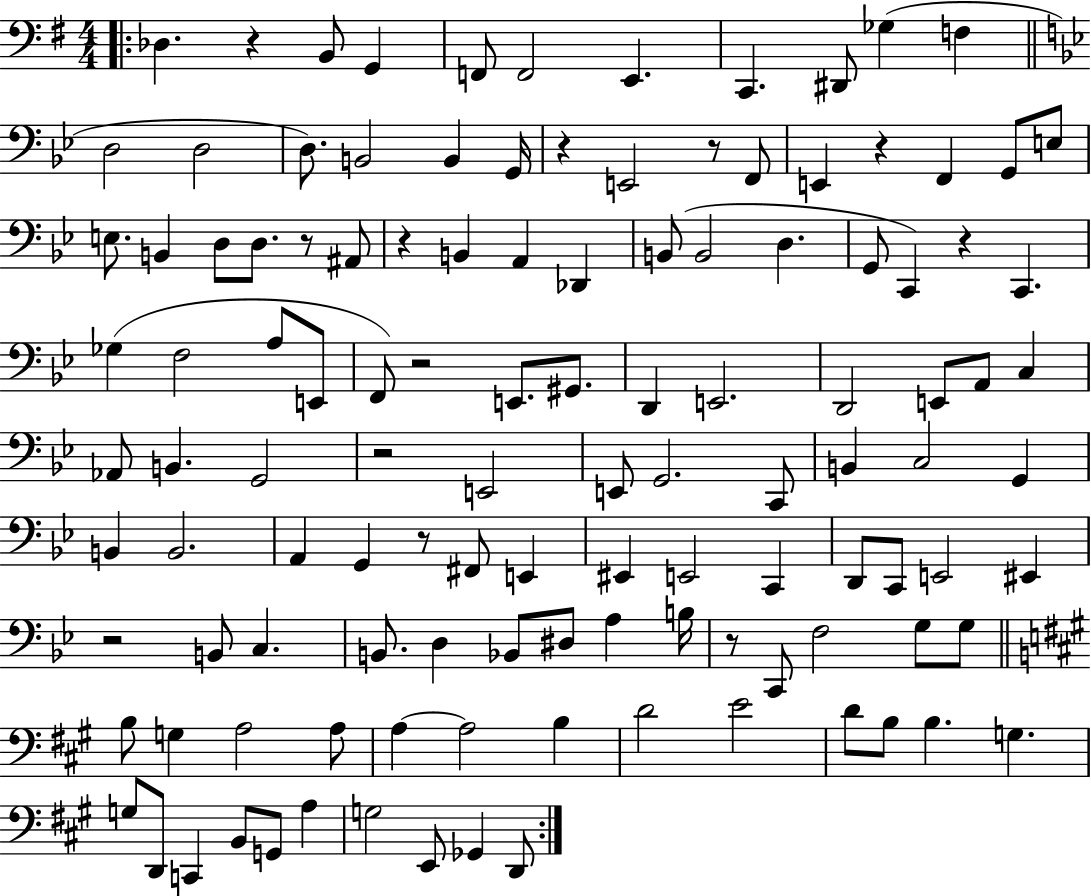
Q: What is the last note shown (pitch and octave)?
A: D2